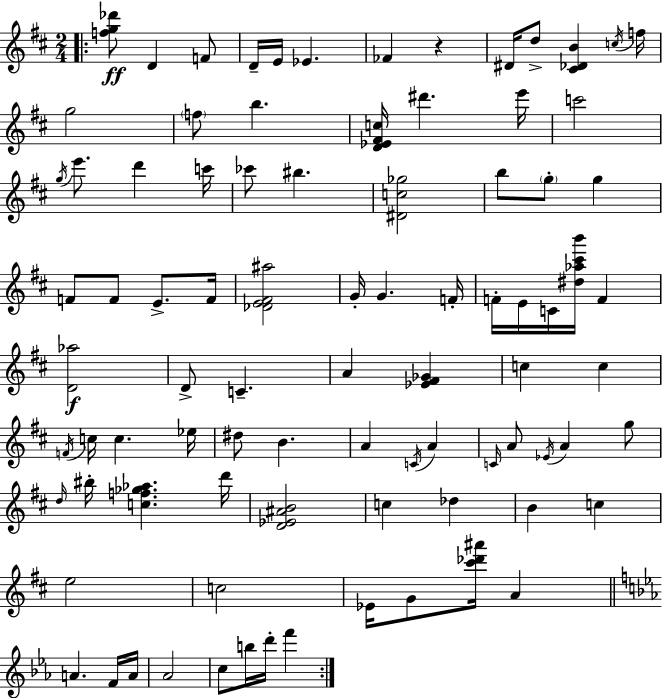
{
  \clef treble
  \numericTimeSignature
  \time 2/4
  \key d \major
  \repeat volta 2 { \bar ".|:" <f'' g'' des'''>8\ff d'4 f'8 | d'16-- e'16 ees'4. | fes'4 r4 | dis'16 d''8-> <cis' des' b'>4 \acciaccatura { c''16 } f''16 | \break g''2 | \parenthesize f''8 b''4. | <d' ees' fis' c''>16 dis'''4. e'''16 | c'''2 | \break \acciaccatura { g''16 } e'''8. d'''4 c'''16 | ces'''8 bis''4. | <dis' c'' ges''>2 | b''8 \parenthesize g''8-. g''4 | \break f'8 f'8 e'8.-> f'16 | <des' e' fis' ais''>2 | g'16-. g'4. f'16-. | f'16-. e'16 c'16 <dis'' aes'' cis''' b'''>16 f'4 | \break <d' aes''>2\f | d'8-> c'4.-- | a'4 <ees' fis' ges'>4 | c''4 c''4 | \break \acciaccatura { f'16 } c''16 c''4. ees''16 | dis''8 b'4. | a'4 \acciaccatura { c'16 } a'4 | \grace { c'16 } a'8 \acciaccatura { ees'16 } a'4 g''8 | \break \grace { d''16 } bis''16-. <c'' f'' ges'' aes''>4. d'''16 | <d' ees' ais' b'>2 | c''4 des''4 | b'4 c''4 | \break e''2 | c''2 | ees'16 g'8 <cis''' des''' ais'''>16 a'4 | \bar "||" \break \key c \minor a'4. f'16 a'16 | aes'2 | c''8 b''16 d'''16-. f'''4 | }
}